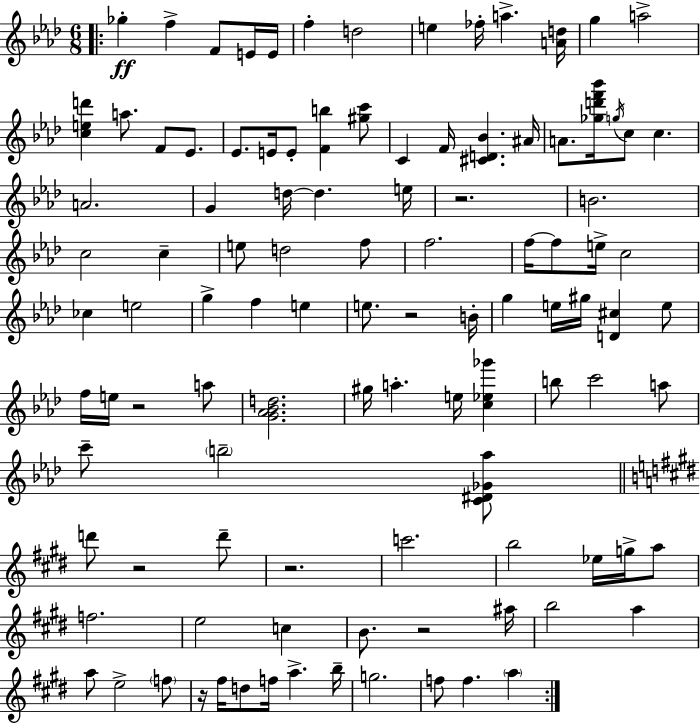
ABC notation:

X:1
T:
M:6/8
L:1/8
K:Fm
|: !ff!._g2 !accent!f2 F =E/2 =E/2 | .f2 =d4 | =e2 ._f/2 !accent!=a3 [=A=d]/2 | g2 !accent!=a4 |
[c=e=d']2 =a3/2 F _E3/2 | E3/2 =E/2 .=E [F=b]2 [^gc'] | C2 F/2 [^C=DB]3 ^A/2 | =A3/2 [_g=d'f'b']/2 {/=g/2} c c3 |
=A6 | G2 =d/2- =d3 =e/2 | z6 | =B6 |
c4 !tenuto!c2 | =e =d4 f | f6 | f/2- f !accent!=e/2 c4 |
_c2 =e4 | !accent!g2 f2 =e2 | =e3/2 z4 .=B/2 | g2 =e/2 ^g/2 [=D^c]2 =e |
f/2 =e/2 z4 =a | [GAB=d]6 | ^g/2 .=a3 =e/2 [c_e_g']2 | =b c'4 =a |
!tenuto!c' !tenuto!=b4 [C^D_Ga] ||
K:E
=d' z4 !tenuto!=d' | z6 | =c'6 | b4 _e/2 !accent!=g/2 a |
=f6 | e4 =c2 | B3/2 z4 ^a/2 | b4 a2 |
a !accent!e4 =f | z/2 f/2 =d =f/2 !accent!a3 !tenuto!b/2 | =g6 | =f =f3 a2 :|